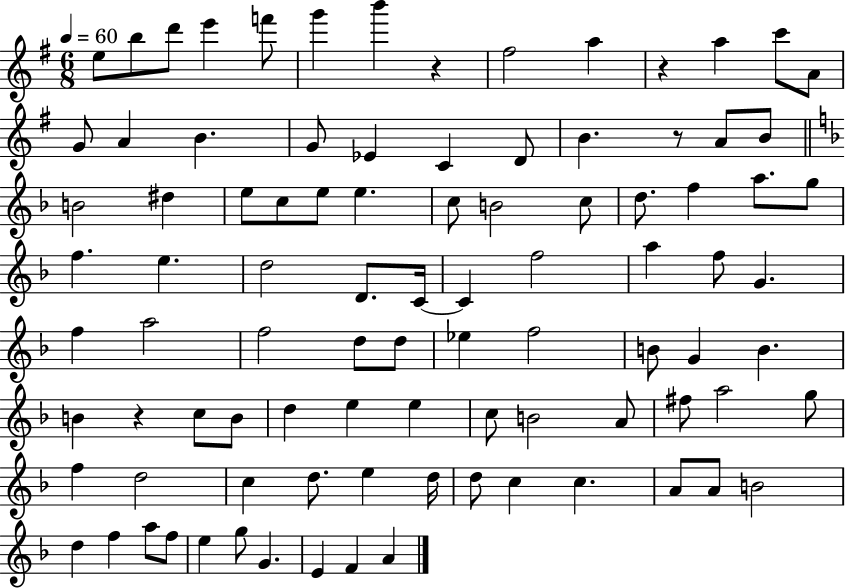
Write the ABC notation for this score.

X:1
T:
M:6/8
L:1/8
Q:1/4=60
K:G
e b d' e'2 =f' | g'2 b'2 z2 | f4 a2 | z2 a2 c' A |
G A2 B3 | G _E2 C2 D | B3 z A B ||
K:Dm
=B4 ^d2 | e c e e3 | c =B4 c | d3/2 f2 a3/2 g |
f3 e3 | d4 D3/2 C/2- | C2 f4 | a2 f G3 |
f2 a4 | f4 d d | _e2 f4 | =B G2 =B3 |
=B2 z2 c =B | d2 e2 e2 | c =B4 A | ^f a4 g |
f2 d4 | c2 d3/2 e2 d/2 | d c2 c3 | A A =B4 |
d2 f2 a f | e2 g G3 | E2 F2 A2 |]